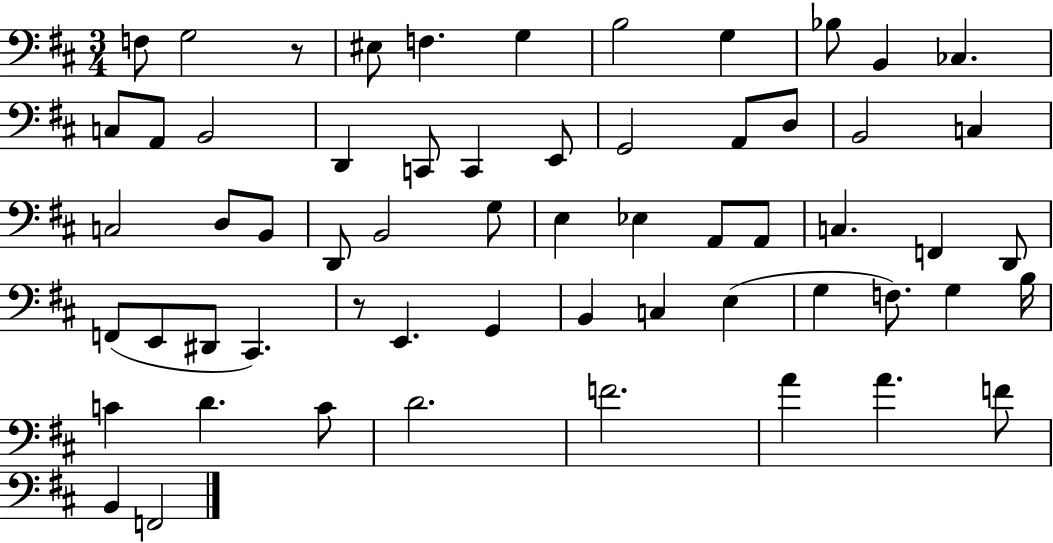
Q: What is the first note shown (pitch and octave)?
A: F3